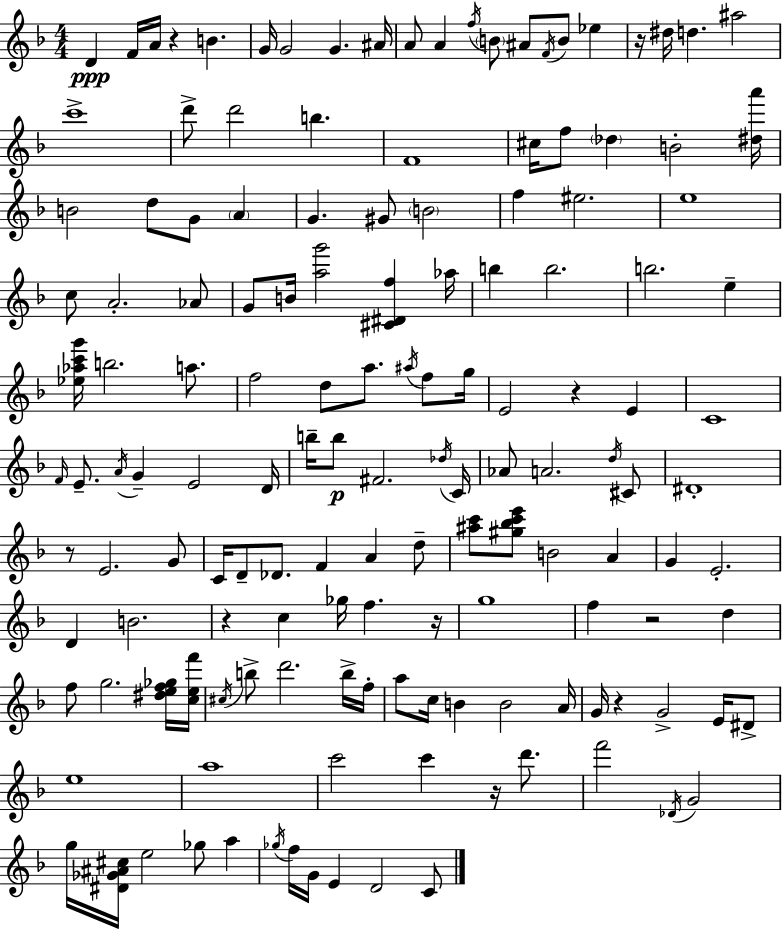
D4/q F4/s A4/s R/q B4/q. G4/s G4/h G4/q. A#4/s A4/e A4/q {F5/s} B4/e A#4/e {F4/s} B4/e Eb5/q R/s D#5/s D5/q. A#5/h C6/w D6/e D6/h B5/q. F4/w C#5/s F5/e Db5/q B4/h [D#5,A6]/s B4/h D5/e G4/e A4/q G4/q. G#4/e B4/h F5/q E#5/h. E5/w C5/e A4/h. Ab4/e G4/e B4/s [A5,G6]/h [C#4,D#4,F5]/q Ab5/s B5/q B5/h. B5/h. E5/q [Eb5,Ab5,C6,G6]/s B5/h. A5/e. F5/h D5/e A5/e. {A#5/s} F5/e G5/s E4/h R/q E4/q C4/w {F4/s} E4/e. {A4/s} G4/q E4/h D4/s B5/s B5/e F#4/h. {Db5/s} C4/s Ab4/e A4/h. {D5/s} C#4/e D#4/w R/e E4/h. G4/e C4/s D4/e Db4/e. F4/q A4/q D5/e [A#5,C6]/e [G#5,Bb5,C6,E6]/e B4/h A4/q G4/q E4/h. D4/q B4/h. R/q C5/q Gb5/s F5/q. R/s G5/w F5/q R/h D5/q F5/e G5/h. [D#5,E5,F5,Gb5]/s [C5,E5,F6]/s {C#5/s} B5/e D6/h. B5/s F5/s A5/e C5/s B4/q B4/h A4/s G4/s R/q G4/h E4/s D#4/e E5/w A5/w C6/h C6/q R/s D6/e. F6/h {Db4/s} G4/h G5/s [D#4,Gb4,A#4,C#5]/s E5/h Gb5/e A5/q {Gb5/s} F5/s G4/s E4/q D4/h C4/e